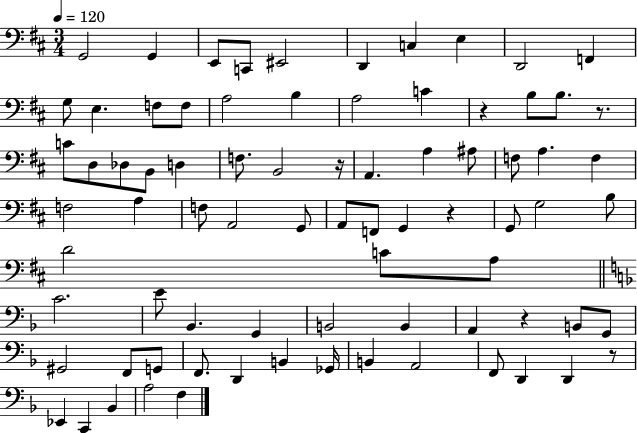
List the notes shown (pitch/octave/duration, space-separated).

G2/h G2/q E2/e C2/e E#2/h D2/q C3/q E3/q D2/h F2/q G3/e E3/q. F3/e F3/e A3/h B3/q A3/h C4/q R/q B3/e B3/e. R/e. C4/e D3/e Db3/e B2/e D3/q F3/e. B2/h R/s A2/q. A3/q A#3/e F3/e A3/q. F3/q F3/h A3/q F3/e A2/h G2/e A2/e F2/e G2/q R/q G2/e G3/h B3/e D4/h C4/e A3/e C4/h. E4/e Bb2/q. G2/q B2/h B2/q A2/q R/q B2/e G2/e G#2/h F2/e G2/e F2/e. D2/q B2/q Gb2/s B2/q A2/h F2/e D2/q D2/q R/e Eb2/q C2/q Bb2/q A3/h F3/q